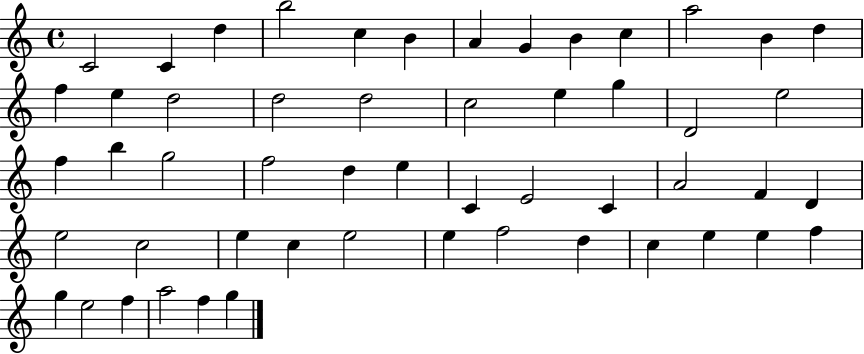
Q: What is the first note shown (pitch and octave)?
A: C4